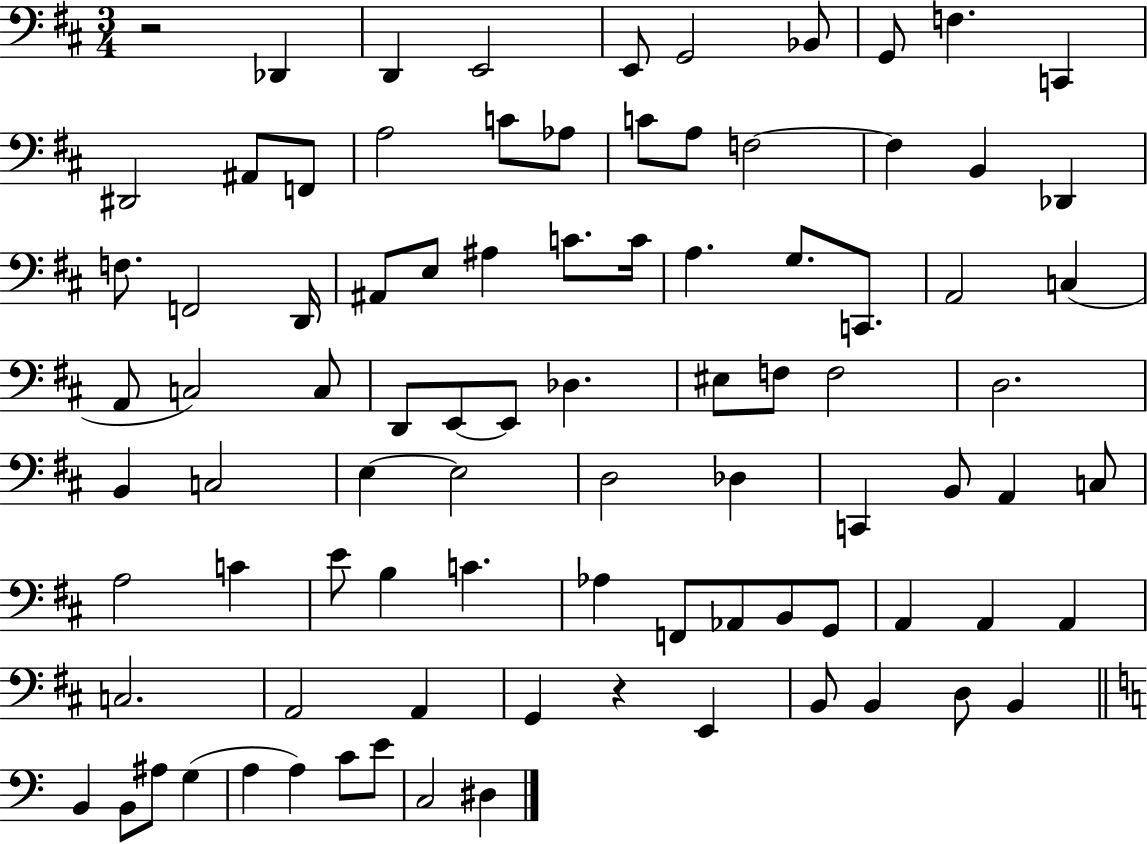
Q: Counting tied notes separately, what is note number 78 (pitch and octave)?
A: B2